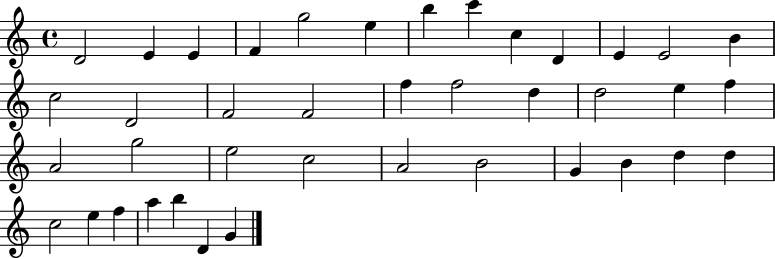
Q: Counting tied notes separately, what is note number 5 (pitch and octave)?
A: G5